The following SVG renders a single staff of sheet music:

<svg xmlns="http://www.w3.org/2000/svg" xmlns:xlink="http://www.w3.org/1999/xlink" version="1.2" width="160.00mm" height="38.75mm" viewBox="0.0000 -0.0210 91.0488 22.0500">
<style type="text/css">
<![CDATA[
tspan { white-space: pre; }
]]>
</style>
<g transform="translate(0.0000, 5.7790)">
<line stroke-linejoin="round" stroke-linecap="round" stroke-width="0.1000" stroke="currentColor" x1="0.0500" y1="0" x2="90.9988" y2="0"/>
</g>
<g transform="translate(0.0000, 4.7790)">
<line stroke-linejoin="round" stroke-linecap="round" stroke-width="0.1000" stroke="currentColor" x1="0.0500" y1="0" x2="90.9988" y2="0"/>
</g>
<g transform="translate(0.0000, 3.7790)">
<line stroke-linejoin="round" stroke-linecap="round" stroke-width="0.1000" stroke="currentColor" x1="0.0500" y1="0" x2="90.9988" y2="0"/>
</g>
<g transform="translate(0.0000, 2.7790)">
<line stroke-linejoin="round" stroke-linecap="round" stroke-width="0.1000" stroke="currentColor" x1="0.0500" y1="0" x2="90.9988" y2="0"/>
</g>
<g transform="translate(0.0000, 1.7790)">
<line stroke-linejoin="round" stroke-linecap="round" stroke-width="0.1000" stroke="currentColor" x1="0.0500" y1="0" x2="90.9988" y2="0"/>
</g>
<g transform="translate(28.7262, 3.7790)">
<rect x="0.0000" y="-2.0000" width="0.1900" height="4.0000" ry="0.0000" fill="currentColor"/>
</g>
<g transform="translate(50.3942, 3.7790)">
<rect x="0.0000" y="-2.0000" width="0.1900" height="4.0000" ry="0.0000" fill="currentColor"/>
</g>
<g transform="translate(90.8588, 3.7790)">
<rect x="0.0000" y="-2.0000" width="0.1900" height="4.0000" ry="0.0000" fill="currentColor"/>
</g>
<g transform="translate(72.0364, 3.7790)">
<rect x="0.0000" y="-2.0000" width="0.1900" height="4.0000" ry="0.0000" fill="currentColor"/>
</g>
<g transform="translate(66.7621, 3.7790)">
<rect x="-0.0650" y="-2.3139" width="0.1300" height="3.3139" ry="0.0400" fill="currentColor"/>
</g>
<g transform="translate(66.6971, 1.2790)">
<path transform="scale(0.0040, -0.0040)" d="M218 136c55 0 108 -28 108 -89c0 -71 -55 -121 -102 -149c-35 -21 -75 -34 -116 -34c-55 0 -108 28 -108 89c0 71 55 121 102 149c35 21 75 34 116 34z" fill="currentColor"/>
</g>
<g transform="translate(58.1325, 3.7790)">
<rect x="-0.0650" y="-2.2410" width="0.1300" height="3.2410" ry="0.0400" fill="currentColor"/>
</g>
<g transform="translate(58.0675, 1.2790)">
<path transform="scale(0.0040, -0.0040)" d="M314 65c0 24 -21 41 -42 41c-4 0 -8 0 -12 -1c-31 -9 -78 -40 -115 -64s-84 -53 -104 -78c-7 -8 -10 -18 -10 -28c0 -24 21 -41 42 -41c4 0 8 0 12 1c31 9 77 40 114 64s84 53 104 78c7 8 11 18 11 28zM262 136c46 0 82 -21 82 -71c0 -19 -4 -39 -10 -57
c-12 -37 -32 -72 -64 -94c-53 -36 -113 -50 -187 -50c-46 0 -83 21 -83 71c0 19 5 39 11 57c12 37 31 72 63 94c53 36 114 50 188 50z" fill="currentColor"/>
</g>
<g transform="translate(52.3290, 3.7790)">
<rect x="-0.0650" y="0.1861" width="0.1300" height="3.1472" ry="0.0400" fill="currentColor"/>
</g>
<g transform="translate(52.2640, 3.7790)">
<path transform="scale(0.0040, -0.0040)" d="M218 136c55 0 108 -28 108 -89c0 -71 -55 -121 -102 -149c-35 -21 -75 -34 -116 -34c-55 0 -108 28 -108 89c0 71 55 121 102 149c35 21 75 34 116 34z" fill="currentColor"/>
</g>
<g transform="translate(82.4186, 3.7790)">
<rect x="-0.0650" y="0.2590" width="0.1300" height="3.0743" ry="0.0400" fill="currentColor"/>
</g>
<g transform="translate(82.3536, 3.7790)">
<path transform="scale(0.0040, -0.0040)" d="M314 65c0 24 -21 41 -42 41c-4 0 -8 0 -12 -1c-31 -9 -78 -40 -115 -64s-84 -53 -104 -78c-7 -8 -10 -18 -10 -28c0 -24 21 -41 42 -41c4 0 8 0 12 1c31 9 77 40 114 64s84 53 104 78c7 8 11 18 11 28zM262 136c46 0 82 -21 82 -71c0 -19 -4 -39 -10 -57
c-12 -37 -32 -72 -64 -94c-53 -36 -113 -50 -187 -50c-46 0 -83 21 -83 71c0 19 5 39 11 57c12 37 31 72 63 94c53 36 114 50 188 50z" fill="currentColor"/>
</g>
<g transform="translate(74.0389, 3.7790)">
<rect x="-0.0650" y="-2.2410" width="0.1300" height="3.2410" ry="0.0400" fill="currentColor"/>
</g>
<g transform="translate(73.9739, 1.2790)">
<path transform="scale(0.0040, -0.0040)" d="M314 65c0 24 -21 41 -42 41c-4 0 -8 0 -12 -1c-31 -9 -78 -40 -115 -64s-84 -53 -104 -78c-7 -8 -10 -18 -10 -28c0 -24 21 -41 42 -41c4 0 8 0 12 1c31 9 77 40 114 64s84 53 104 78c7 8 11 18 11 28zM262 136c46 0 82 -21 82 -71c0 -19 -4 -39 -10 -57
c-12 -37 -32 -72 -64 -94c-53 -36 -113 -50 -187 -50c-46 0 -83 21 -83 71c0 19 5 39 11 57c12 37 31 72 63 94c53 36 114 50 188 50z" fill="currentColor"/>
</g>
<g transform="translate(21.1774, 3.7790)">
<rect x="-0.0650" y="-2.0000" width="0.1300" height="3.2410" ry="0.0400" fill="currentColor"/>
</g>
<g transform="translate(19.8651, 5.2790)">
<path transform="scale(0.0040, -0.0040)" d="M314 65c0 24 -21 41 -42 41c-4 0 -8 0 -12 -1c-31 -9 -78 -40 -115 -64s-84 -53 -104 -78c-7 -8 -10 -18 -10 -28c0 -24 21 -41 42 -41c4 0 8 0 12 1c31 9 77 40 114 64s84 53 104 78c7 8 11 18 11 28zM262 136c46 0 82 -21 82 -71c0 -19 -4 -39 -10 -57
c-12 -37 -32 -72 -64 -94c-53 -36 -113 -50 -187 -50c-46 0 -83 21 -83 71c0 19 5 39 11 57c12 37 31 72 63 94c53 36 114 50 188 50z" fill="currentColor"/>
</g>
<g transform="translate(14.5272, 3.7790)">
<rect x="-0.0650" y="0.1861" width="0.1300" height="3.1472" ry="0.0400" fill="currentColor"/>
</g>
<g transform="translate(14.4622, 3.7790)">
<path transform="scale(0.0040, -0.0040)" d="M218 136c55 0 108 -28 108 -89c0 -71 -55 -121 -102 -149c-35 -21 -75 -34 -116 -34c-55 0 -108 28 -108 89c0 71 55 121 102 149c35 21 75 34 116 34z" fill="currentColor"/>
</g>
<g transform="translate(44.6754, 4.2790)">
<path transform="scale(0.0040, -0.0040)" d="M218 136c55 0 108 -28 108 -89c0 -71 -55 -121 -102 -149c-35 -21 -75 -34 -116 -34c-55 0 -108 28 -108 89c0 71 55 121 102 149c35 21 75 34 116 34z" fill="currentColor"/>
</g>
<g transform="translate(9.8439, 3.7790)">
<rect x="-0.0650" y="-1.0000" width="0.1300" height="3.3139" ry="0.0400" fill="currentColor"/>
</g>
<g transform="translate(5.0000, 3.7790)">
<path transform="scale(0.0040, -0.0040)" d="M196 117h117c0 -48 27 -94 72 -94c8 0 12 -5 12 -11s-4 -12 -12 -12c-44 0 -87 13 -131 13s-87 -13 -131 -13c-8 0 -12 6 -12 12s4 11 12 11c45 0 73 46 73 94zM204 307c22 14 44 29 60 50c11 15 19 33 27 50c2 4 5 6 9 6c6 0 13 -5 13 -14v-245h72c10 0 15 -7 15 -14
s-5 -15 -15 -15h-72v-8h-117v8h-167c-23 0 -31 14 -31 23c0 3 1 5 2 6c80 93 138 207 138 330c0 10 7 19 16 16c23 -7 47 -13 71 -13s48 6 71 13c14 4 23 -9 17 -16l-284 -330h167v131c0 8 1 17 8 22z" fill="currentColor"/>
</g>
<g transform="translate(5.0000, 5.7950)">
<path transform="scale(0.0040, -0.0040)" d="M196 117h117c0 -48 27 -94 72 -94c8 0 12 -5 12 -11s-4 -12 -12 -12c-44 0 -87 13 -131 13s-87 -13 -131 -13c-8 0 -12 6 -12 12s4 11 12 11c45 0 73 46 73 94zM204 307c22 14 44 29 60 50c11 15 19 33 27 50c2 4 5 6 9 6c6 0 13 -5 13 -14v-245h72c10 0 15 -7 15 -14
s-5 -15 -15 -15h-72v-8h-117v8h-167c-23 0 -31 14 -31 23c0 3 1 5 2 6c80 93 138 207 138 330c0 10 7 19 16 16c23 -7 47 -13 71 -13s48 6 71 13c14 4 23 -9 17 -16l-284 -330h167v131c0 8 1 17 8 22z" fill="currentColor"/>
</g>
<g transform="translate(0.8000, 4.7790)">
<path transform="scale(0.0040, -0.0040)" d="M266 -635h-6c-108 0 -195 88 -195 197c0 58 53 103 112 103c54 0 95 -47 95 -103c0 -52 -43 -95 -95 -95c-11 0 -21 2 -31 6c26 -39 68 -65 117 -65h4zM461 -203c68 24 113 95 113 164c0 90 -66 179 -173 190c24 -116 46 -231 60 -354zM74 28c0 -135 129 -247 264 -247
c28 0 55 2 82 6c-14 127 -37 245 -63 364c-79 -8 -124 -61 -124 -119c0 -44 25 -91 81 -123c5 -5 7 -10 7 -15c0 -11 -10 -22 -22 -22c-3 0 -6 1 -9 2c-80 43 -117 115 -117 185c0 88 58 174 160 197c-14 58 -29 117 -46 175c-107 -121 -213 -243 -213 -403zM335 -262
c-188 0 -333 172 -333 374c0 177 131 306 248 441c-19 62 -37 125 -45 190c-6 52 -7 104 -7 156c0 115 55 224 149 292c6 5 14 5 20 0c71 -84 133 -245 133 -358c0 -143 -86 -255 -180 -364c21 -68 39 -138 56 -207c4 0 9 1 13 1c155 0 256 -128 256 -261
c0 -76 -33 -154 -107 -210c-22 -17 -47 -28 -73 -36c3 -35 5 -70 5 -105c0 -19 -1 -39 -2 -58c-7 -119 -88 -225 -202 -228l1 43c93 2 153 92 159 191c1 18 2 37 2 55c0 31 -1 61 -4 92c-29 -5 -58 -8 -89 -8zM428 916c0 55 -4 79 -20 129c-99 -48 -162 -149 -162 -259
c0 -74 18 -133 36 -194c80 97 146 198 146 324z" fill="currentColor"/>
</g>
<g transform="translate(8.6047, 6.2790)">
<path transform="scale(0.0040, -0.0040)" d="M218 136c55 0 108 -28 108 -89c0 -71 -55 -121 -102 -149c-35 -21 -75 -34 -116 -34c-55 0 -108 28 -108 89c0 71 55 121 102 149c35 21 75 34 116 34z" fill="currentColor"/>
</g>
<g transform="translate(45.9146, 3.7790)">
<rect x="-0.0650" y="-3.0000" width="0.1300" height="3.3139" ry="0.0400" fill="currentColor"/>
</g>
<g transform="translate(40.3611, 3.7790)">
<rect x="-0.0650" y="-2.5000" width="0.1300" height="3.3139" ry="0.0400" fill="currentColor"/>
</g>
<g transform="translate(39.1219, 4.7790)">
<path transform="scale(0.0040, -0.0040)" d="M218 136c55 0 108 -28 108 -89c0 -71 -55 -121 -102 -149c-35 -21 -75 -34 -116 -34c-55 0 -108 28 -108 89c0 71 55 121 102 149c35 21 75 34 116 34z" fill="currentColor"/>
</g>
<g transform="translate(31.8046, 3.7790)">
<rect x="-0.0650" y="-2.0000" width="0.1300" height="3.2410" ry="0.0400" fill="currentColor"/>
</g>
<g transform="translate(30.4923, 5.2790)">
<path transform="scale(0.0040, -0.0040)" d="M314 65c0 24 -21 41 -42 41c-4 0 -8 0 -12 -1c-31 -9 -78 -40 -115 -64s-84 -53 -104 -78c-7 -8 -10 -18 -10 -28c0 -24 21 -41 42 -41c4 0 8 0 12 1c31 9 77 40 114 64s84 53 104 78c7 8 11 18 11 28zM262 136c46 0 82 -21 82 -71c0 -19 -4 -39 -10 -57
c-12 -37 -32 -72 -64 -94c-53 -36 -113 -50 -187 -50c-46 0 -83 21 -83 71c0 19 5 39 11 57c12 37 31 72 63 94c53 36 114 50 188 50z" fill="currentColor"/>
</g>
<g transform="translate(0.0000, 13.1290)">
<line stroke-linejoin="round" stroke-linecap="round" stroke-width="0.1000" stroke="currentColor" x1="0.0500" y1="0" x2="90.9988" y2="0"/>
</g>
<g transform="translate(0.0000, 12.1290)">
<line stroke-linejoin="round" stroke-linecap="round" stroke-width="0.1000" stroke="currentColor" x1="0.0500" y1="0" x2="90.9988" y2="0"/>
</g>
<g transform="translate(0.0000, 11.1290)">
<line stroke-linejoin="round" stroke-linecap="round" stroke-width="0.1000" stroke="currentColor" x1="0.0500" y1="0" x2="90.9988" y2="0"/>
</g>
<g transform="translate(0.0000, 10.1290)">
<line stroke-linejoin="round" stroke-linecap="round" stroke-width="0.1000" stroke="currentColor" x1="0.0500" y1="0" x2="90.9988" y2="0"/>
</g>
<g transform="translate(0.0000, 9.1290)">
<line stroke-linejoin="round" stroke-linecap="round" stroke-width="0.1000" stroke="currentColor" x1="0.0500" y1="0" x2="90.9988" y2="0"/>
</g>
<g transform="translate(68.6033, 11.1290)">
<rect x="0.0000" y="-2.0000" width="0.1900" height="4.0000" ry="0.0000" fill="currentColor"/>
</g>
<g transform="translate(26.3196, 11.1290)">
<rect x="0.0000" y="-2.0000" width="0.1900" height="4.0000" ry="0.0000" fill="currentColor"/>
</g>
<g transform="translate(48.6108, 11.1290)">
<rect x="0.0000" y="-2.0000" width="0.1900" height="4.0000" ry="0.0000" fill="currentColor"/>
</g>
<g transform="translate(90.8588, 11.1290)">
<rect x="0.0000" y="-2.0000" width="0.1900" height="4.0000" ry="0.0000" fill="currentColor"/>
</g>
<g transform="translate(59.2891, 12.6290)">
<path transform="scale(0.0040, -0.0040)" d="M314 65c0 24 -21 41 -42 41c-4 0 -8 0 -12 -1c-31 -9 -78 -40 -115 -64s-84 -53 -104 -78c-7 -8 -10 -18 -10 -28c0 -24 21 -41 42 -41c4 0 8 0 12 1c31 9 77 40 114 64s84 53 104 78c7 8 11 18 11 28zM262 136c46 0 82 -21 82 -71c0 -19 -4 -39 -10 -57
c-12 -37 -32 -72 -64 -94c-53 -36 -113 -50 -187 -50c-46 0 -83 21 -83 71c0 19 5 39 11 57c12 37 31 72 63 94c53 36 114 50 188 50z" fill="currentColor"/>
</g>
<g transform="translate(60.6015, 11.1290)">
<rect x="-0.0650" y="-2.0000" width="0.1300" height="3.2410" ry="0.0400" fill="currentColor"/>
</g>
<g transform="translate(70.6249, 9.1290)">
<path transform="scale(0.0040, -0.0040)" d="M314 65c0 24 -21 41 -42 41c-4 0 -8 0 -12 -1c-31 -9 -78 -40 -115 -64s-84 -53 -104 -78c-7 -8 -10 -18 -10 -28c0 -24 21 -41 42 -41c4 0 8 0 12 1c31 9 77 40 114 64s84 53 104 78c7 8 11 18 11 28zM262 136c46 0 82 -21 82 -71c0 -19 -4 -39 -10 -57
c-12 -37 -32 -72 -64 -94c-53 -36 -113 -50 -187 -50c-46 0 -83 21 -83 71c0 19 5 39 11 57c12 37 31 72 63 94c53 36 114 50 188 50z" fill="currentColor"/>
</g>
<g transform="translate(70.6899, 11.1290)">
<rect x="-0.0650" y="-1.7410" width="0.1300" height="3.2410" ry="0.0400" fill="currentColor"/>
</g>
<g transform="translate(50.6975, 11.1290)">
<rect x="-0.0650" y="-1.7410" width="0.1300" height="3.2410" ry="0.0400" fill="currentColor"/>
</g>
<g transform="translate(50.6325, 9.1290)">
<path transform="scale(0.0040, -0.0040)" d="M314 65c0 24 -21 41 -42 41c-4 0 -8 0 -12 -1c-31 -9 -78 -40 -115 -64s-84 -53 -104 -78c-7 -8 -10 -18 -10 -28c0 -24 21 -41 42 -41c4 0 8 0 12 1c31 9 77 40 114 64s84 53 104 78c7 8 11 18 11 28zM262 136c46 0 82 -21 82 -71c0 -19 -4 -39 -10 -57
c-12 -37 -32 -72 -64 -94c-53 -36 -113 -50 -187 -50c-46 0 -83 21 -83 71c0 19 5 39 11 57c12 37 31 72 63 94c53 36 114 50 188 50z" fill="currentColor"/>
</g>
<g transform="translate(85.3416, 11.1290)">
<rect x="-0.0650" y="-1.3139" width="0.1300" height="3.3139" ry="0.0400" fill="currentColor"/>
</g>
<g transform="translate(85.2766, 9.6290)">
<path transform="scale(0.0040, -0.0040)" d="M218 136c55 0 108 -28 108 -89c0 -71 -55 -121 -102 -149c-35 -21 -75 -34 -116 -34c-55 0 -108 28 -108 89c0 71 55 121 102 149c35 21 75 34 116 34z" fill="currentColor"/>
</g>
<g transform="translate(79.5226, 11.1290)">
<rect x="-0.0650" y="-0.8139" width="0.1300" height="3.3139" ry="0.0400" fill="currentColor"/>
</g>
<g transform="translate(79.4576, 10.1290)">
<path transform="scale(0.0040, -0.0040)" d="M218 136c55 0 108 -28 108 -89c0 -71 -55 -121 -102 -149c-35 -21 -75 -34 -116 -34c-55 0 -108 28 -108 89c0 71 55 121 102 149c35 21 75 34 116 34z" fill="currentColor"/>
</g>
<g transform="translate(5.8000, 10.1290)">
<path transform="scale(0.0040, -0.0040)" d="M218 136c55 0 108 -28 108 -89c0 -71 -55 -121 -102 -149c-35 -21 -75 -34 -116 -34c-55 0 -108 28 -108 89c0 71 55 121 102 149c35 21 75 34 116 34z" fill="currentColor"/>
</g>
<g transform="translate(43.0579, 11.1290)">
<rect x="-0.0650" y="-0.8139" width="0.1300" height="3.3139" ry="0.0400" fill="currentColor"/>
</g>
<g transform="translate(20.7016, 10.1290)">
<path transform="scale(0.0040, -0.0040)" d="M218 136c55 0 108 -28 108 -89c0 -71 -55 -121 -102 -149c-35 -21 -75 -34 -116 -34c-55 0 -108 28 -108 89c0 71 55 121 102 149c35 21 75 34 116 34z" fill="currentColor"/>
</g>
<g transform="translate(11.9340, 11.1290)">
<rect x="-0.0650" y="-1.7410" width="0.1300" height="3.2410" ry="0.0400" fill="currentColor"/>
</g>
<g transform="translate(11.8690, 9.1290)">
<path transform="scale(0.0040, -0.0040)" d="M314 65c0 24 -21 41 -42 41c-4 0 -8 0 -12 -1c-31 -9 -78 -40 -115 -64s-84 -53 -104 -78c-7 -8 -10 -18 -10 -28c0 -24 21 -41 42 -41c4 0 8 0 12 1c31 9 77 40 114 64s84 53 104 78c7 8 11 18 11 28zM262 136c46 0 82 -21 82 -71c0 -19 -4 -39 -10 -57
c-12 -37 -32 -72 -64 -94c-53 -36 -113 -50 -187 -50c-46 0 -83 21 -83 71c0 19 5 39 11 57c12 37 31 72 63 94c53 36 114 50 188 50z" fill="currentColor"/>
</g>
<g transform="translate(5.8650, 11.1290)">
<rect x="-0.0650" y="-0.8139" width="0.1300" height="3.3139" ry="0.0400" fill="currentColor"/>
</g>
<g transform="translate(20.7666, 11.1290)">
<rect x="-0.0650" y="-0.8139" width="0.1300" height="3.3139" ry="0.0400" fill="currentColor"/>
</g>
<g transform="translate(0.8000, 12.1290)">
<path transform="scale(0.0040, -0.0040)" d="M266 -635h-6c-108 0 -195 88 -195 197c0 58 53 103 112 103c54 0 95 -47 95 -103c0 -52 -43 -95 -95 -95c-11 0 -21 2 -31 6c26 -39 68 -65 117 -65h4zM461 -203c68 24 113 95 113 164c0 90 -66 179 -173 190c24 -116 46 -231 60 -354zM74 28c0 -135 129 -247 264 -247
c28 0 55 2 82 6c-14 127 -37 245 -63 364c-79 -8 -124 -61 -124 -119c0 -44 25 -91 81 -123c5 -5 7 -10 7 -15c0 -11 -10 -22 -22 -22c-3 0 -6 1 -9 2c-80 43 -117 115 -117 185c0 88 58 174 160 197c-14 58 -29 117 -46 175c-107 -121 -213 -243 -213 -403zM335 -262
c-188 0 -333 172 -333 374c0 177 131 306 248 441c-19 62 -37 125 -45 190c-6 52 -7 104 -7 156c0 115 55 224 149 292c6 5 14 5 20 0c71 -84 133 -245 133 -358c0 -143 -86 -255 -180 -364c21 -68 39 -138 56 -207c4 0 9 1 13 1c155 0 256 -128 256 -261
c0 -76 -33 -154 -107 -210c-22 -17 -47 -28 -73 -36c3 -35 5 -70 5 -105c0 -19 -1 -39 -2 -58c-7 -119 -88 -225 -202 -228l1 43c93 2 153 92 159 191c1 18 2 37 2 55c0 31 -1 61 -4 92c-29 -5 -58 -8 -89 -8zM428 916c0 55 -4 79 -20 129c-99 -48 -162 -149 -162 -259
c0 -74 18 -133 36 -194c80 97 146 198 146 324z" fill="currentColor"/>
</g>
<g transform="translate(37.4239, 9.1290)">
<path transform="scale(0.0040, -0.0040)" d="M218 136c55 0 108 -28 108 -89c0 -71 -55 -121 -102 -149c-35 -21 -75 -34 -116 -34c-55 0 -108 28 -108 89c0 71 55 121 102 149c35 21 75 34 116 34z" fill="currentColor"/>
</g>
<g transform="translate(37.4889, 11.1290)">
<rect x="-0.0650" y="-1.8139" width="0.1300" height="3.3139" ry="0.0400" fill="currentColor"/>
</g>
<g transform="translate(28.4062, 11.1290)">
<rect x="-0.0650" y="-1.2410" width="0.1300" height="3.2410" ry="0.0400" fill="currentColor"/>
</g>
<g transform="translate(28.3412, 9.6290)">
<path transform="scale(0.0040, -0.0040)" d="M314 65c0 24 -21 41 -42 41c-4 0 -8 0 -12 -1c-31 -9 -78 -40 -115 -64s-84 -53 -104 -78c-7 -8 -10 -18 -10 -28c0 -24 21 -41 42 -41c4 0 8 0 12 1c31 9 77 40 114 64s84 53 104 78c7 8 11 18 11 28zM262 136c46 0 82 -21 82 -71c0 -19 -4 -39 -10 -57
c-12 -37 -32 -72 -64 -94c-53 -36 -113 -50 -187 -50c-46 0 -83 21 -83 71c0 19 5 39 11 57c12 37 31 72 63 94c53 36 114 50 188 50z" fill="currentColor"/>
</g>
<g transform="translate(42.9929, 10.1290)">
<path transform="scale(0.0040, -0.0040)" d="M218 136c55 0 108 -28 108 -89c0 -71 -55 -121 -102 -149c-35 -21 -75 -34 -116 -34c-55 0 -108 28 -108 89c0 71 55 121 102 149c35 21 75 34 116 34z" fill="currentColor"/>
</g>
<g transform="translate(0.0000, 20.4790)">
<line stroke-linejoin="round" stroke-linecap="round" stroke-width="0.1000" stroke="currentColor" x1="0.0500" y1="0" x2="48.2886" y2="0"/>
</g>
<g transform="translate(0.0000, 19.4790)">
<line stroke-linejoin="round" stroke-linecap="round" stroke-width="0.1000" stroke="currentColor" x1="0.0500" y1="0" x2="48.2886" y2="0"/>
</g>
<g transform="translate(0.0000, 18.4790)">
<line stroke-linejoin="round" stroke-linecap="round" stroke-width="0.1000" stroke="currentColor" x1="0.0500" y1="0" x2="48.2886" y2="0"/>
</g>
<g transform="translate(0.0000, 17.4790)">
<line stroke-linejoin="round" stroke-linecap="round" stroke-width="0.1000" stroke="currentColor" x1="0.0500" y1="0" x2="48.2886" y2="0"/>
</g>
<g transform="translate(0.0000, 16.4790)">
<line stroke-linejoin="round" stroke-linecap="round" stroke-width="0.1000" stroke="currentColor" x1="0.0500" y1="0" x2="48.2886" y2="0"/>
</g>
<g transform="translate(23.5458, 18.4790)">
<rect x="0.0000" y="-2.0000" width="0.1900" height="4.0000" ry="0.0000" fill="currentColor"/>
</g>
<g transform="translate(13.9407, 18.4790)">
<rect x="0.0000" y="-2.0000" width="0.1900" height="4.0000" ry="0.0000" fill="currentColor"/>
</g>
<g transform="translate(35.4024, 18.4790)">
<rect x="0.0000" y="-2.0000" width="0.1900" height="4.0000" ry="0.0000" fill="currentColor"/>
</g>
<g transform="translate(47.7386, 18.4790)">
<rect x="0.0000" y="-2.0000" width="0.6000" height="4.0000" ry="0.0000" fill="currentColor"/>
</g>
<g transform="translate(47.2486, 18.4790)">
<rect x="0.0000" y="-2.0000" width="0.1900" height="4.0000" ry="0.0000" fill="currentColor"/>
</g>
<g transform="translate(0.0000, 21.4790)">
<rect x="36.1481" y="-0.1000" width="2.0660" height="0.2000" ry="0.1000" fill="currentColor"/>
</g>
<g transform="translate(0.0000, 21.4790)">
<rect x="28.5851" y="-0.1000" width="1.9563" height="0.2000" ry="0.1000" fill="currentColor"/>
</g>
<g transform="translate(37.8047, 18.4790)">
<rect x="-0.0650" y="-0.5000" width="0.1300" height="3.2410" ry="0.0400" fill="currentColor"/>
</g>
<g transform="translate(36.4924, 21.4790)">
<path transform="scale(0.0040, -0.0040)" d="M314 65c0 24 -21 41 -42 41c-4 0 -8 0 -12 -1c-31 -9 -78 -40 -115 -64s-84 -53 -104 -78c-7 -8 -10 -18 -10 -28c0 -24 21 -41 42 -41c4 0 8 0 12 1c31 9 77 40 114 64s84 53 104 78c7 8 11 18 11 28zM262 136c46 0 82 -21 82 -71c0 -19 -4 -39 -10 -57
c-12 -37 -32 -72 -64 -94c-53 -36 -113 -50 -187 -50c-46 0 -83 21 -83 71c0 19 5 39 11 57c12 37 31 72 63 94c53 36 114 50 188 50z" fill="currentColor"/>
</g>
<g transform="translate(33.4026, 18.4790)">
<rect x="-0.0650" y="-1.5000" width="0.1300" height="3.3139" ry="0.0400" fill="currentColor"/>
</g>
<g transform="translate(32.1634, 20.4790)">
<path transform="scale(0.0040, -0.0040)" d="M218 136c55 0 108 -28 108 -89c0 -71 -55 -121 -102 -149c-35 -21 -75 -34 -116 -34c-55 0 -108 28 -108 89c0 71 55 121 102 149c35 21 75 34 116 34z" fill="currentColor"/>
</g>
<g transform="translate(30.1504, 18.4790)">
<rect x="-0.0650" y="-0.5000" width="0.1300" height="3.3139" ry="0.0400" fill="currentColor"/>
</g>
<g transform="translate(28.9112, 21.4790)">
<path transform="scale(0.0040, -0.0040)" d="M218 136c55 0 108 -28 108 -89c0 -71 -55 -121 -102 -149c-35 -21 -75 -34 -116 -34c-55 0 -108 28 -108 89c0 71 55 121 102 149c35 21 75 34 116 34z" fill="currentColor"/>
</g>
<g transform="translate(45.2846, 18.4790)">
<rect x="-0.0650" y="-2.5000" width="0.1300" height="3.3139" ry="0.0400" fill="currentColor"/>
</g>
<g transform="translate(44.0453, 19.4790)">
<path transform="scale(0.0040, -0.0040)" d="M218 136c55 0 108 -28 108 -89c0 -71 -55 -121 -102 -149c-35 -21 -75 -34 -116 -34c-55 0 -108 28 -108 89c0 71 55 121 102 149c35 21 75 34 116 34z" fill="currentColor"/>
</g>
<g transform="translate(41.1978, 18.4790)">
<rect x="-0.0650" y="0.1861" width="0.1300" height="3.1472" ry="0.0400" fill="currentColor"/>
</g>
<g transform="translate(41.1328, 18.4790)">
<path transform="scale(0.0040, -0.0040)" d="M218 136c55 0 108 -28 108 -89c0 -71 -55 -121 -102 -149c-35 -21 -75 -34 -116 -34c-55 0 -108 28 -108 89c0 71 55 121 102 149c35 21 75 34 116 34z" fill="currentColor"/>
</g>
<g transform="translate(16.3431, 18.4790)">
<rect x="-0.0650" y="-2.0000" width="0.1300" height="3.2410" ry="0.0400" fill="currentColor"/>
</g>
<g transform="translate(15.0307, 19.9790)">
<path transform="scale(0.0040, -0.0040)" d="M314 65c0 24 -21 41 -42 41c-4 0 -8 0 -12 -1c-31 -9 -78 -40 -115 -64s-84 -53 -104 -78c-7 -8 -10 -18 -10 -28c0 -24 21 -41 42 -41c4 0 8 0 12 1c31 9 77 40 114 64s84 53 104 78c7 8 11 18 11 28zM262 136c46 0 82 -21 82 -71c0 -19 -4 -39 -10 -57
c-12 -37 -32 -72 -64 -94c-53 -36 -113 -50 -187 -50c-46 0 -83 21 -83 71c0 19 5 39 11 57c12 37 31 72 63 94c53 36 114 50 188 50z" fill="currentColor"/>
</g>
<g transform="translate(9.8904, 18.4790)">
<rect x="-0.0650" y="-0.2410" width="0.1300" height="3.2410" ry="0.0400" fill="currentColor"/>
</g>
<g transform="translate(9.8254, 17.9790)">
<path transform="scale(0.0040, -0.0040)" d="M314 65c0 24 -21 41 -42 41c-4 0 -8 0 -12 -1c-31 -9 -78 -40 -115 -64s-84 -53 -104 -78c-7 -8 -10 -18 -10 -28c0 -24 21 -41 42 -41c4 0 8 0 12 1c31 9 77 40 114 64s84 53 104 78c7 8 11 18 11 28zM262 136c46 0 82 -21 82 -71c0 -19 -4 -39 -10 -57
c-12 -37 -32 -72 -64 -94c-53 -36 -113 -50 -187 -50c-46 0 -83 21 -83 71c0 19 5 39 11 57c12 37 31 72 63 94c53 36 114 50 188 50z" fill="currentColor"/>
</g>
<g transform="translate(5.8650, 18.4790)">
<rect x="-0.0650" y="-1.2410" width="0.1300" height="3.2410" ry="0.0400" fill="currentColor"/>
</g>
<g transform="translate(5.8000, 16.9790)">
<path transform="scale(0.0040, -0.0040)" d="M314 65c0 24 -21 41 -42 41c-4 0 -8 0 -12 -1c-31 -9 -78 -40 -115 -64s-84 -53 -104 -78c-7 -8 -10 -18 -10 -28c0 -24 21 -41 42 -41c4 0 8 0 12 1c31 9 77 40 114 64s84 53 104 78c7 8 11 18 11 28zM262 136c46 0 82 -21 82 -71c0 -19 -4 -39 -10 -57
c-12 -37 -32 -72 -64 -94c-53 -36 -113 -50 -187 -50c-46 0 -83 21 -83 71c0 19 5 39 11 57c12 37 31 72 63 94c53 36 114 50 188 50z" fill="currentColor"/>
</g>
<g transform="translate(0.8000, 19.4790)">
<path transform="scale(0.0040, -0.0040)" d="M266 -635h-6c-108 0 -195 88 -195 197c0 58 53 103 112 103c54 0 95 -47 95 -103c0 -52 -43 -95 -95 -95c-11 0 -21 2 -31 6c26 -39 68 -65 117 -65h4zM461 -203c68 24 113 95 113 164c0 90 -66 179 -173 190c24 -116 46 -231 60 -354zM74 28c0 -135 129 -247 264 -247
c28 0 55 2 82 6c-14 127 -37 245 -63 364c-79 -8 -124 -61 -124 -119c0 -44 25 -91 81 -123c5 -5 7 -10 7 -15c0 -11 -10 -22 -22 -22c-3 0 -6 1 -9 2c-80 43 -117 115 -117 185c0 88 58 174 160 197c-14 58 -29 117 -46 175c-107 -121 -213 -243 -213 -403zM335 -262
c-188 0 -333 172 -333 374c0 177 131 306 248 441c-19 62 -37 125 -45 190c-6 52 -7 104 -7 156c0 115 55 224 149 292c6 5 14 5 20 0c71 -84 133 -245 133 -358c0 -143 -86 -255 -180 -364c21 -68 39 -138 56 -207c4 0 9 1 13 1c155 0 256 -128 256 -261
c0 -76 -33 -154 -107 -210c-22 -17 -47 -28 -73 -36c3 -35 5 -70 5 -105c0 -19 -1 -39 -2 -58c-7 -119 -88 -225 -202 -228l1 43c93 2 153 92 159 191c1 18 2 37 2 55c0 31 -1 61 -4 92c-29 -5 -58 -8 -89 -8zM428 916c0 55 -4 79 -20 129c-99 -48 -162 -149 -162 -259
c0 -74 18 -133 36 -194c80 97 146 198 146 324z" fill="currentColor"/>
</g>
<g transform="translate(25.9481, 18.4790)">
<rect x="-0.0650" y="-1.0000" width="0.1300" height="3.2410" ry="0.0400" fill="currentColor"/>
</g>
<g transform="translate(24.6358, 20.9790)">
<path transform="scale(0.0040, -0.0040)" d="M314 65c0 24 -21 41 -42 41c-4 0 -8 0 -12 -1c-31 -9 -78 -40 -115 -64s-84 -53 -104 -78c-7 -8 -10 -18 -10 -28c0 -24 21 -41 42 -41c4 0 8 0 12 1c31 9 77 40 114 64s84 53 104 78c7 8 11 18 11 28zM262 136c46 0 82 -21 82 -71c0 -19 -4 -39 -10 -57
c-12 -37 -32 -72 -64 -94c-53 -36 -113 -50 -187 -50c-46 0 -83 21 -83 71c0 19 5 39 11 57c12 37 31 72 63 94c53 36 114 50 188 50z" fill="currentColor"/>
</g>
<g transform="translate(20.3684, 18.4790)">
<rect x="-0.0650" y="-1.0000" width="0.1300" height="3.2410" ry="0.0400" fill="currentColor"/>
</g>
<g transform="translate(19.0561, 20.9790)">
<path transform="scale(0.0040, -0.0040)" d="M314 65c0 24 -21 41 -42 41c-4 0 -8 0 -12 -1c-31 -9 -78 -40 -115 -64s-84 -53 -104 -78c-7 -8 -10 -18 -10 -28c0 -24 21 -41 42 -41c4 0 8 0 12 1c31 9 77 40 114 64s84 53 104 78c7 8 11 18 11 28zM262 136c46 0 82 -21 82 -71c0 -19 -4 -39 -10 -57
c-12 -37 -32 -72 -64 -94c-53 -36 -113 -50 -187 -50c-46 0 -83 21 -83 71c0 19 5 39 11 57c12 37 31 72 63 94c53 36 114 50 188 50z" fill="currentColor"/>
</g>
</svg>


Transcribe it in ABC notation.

X:1
T:
M:4/4
L:1/8
K:C
D2 B2 F4 | F4 G2 A2 | B2 g4 g2 | g4 B4 |
d2 f4 d2 | e4 f2 d2 | f4 F4 | f4 d2 e2 |
e4 c4 | F4 D4 | D4 C2 E2 | C4 B2 G2 |]